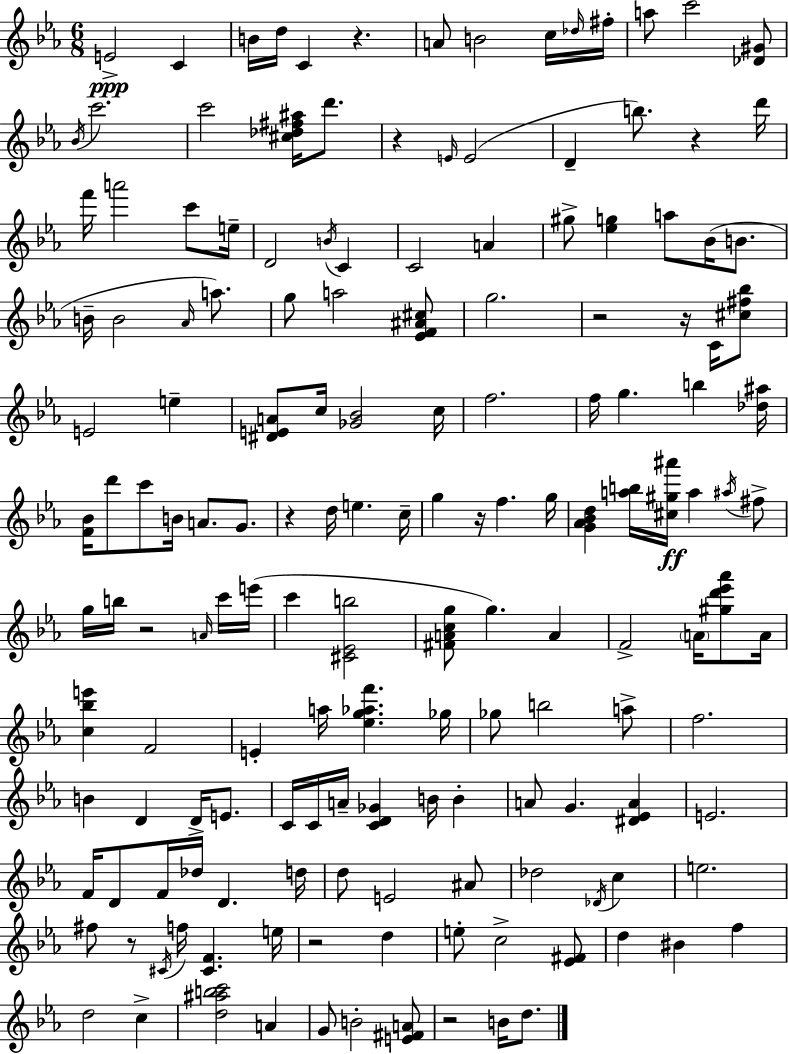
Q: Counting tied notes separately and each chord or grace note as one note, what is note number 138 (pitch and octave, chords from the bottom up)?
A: B#4